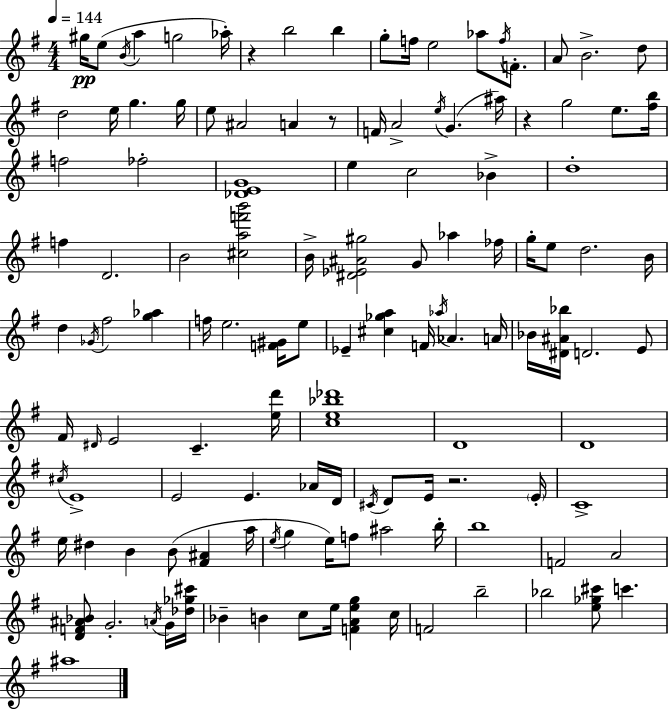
{
  \clef treble
  \numericTimeSignature
  \time 4/4
  \key g \major
  \tempo 4 = 144
  gis''16\pp e''8( \acciaccatura { b'16 } a''4 g''2 aes''16-.) | r4 b''2 b''4 | g''8-. f''16 e''2 aes''8 \acciaccatura { f''16 } f'8.-. | a'8 b'2.-> d''8 | \break d''2 e''16 g''4. g''16 | e''8 ais'2 a'4 r8 | f'16 a'2-> \acciaccatura { e''16 }( g'4. ais''16) | r4 g''2 e''8. <fis'' b''>16 | \break f''2 fes''2-. | <des' e' g'>1 | e''4 c''2 bes'4-> | d''1-. | \break f''4 d'2. | b'2 <cis'' a'' f''' b'''>2 | b'16-> <dis' ees' ais' gis''>2 g'8 aes''4 fes''16 | g''16-. e''8 d''2. b'16 | \break d''4 \acciaccatura { ges'16 } fis''2 <g'' aes''>4 | f''16 e''2. <f' gis'>16 e''8 | ees'4-- <cis'' ges'' a''>4 f'16 \acciaccatura { aes''16 } aes'4. a'16 | bes'16 <dis' ais' bes''>16 d'2. e'8 | \break fis'16 \grace { dis'16 } e'2 c'4.-- <e'' d'''>16 | <c'' e'' bes'' des'''>1 | d'1 | d'1 | \break \acciaccatura { cis''16 } e'1-> | e'2 e'4. aes'16 d'16 | \acciaccatura { cis'16 } d'8 e'16 r2. \parenthesize e'16-. | c'1-> | \break e''16 dis''4 b'4 b'8( <fis' ais'>4 a''16 | \acciaccatura { e''16 } g''4 e''16) f''8 ais''2 b''16-. | b''1 | f'2 a'2 | \break <d' f' ais' bes'>8 g'2.-. \acciaccatura { a'16 } g'16 <des'' ges'' cis'''>16 | bes'4-- b'4 c''8 e''16 <f' a' e'' g''>4 c''16 | f'2 b''2-- | bes''2 <e'' ges'' cis'''>8 c'''4. | \break ais''1 | \bar "|."
}